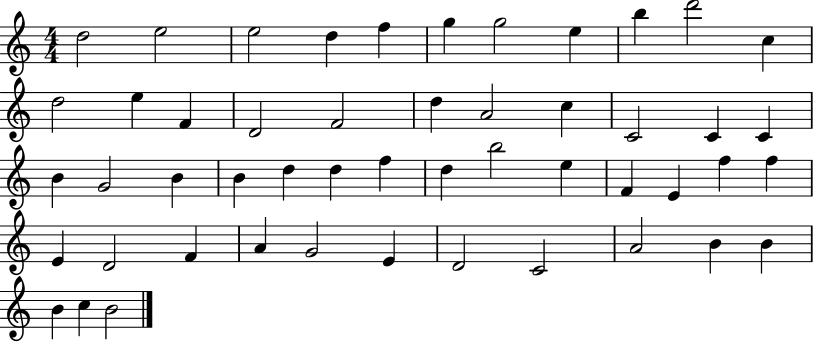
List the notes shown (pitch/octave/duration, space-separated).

D5/h E5/h E5/h D5/q F5/q G5/q G5/h E5/q B5/q D6/h C5/q D5/h E5/q F4/q D4/h F4/h D5/q A4/h C5/q C4/h C4/q C4/q B4/q G4/h B4/q B4/q D5/q D5/q F5/q D5/q B5/h E5/q F4/q E4/q F5/q F5/q E4/q D4/h F4/q A4/q G4/h E4/q D4/h C4/h A4/h B4/q B4/q B4/q C5/q B4/h